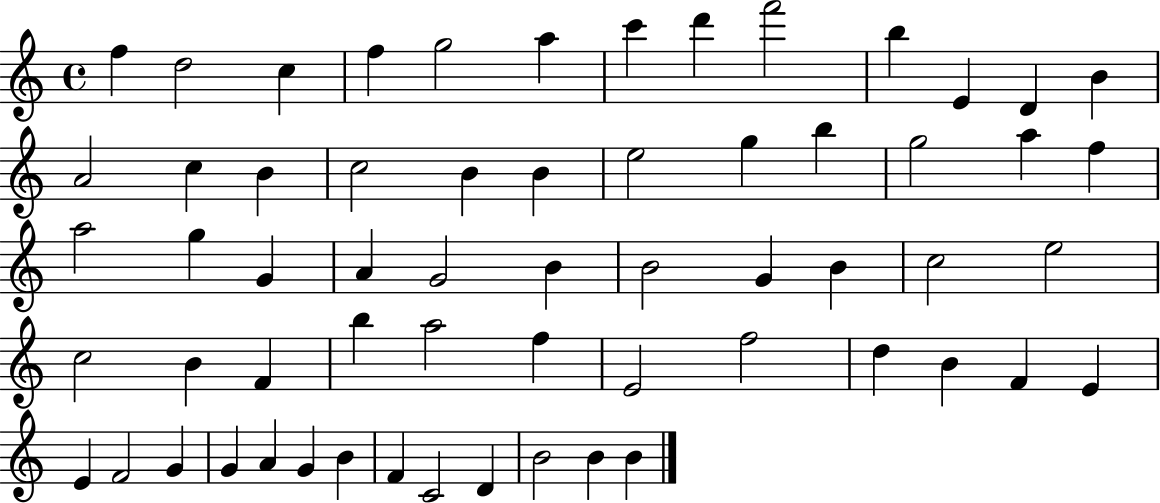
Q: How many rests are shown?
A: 0